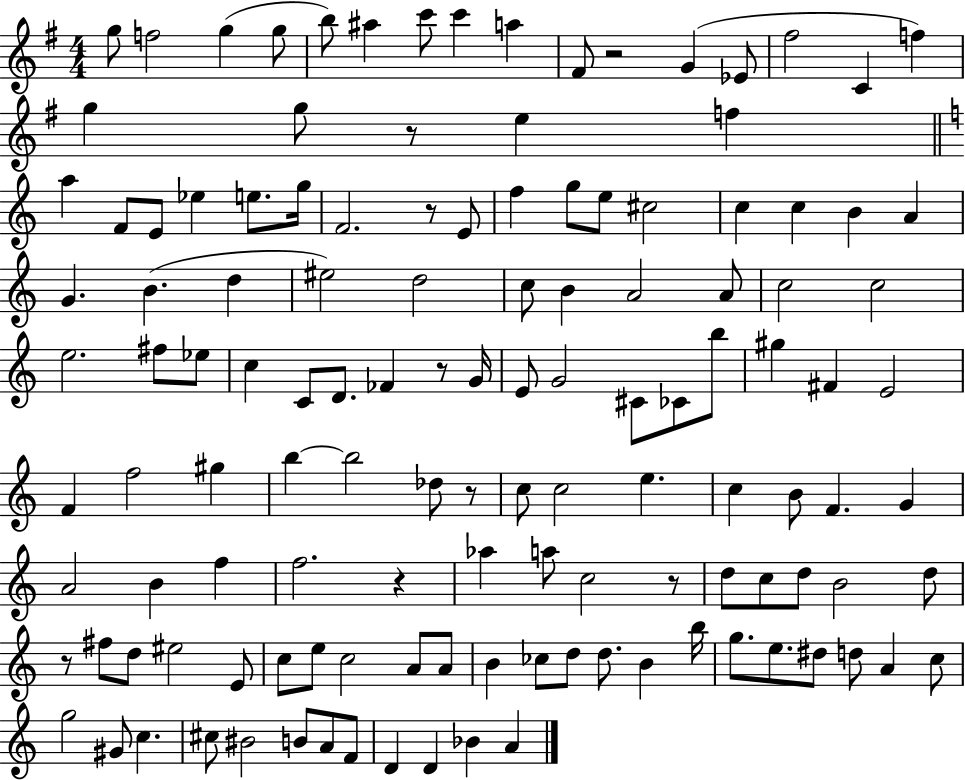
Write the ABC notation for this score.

X:1
T:
M:4/4
L:1/8
K:G
g =f4 (g2 g | b) ^a2 c' c'2 =a2 | F z4 (G2 _E | f4 C2 =f2) |
g2 g z e2 =f2 ||
K:C
a2 F E _e2 =e3/2 g/2 | F6 z E | f2 g e ^c4 | c2 c2 B2 A2 |
G3 (B3 d2 | ^e4) d4 | c B2 A4 A | c4 c4 |
e6 ^f _e | c2 C D3/2 _F2 z G/2 | E G4 ^C _C b | ^g2 ^F2 E4 |
F2 f4 ^g2 | b2- b4 _d z | c c4 e3 | c2 B F3 G2 |
A4 B2 f2 | f6 z2 | _a2 =a c4 z | d c d B4 d |
z ^f d ^e4 =E | c e c4 A A | B2 _c d d3/2 B2 b/2 | g3/2 e3/2 ^d =d A2 c |
g4 ^G c3 | ^c ^B4 =B A F | D2 D2 _B2 A2 |]